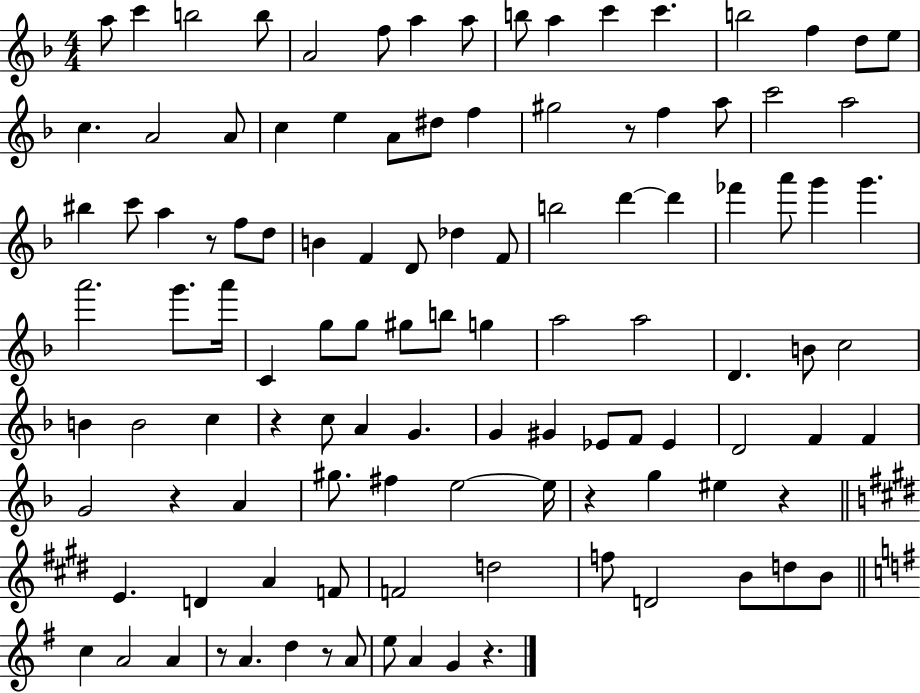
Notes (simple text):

A5/e C6/q B5/h B5/e A4/h F5/e A5/q A5/e B5/e A5/q C6/q C6/q. B5/h F5/q D5/e E5/e C5/q. A4/h A4/e C5/q E5/q A4/e D#5/e F5/q G#5/h R/e F5/q A5/e C6/h A5/h B#5/q C6/e A5/q R/e F5/e D5/e B4/q F4/q D4/e Db5/q F4/e B5/h D6/q D6/q Fb6/q A6/e G6/q G6/q. A6/h. G6/e. A6/s C4/q G5/e G5/e G#5/e B5/e G5/q A5/h A5/h D4/q. B4/e C5/h B4/q B4/h C5/q R/q C5/e A4/q G4/q. G4/q G#4/q Eb4/e F4/e Eb4/q D4/h F4/q F4/q G4/h R/q A4/q G#5/e. F#5/q E5/h E5/s R/q G5/q E#5/q R/q E4/q. D4/q A4/q F4/e F4/h D5/h F5/e D4/h B4/e D5/e B4/e C5/q A4/h A4/q R/e A4/q. D5/q R/e A4/e E5/e A4/q G4/q R/q.